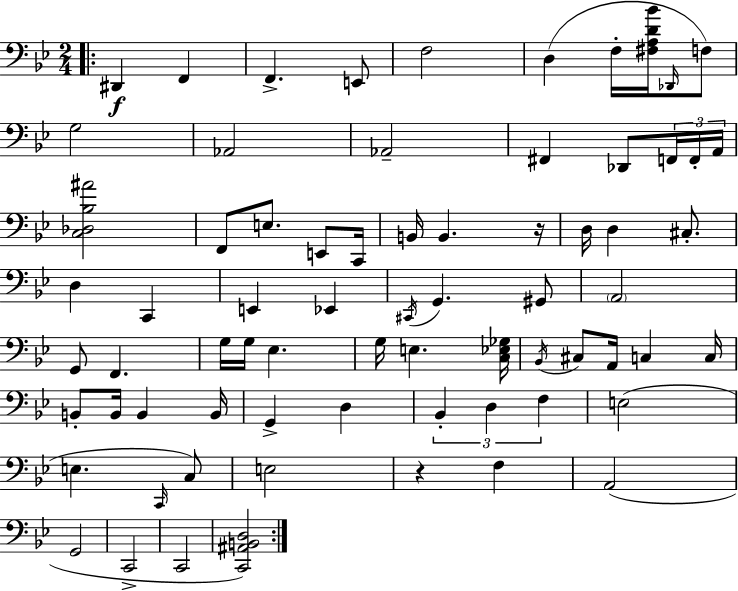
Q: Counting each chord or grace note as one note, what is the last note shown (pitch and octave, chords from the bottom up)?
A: [C2,A#2,B2,D3]